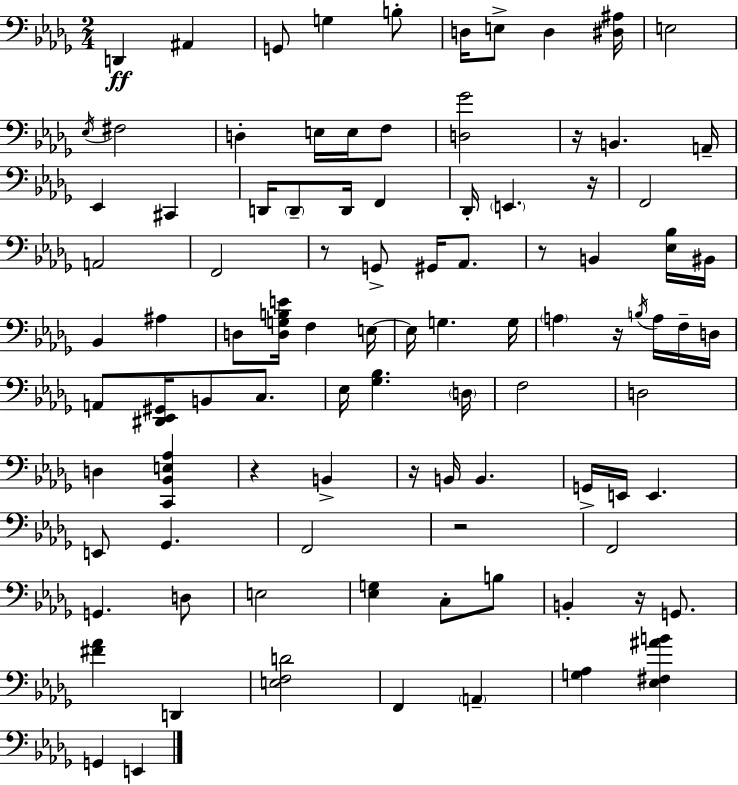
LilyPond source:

{
  \clef bass
  \numericTimeSignature
  \time 2/4
  \key bes \minor
  d,4\ff ais,4 | g,8 g4 b8-. | d16 e8-> d4 <dis ais>16 | e2 | \break \acciaccatura { ees16 } fis2 | d4-. e16 e16 f8 | <d ges'>2 | r16 b,4. a,16-- | \break ees,4 cis,4 | d,16 \parenthesize d,8-- d,16 f,4 | des,16-. \parenthesize e,4. r16 | f,2 | \break a,2 | f,2 | r8 g,8-> gis,16 aes,8. | r8 b,4 <ees bes>16 bis,16 | \break bes,4 ais4 | d8 <d g b e'>16 f4 e16~ | e16 g4. g16 | \parenthesize a4 r16 \acciaccatura { b16 } a16 f16-- d16 | \break a,8 <dis, ees, gis,>16 b,8 c8. | ees16 <ges bes>4. \parenthesize d16 | f2 | d2 | \break d4 <c, bes, e aes>4 | r4 b,4-> | r16 b,16 b,4. | g,16-> e,16 e,4. | \break e,8 ges,4. | f,2 | r2 | f,2 | \break g,4. d8 | e2 | <ees g>4 c8-. b8 | b,4-. r16 g,8. | \break <fis' aes'>4 d,4 | <e f d'>2 | f,4 \parenthesize a,4-- | <g aes>4 <ees fis ais' b'>4 | \break g,4 e,4 | \bar "|."
}